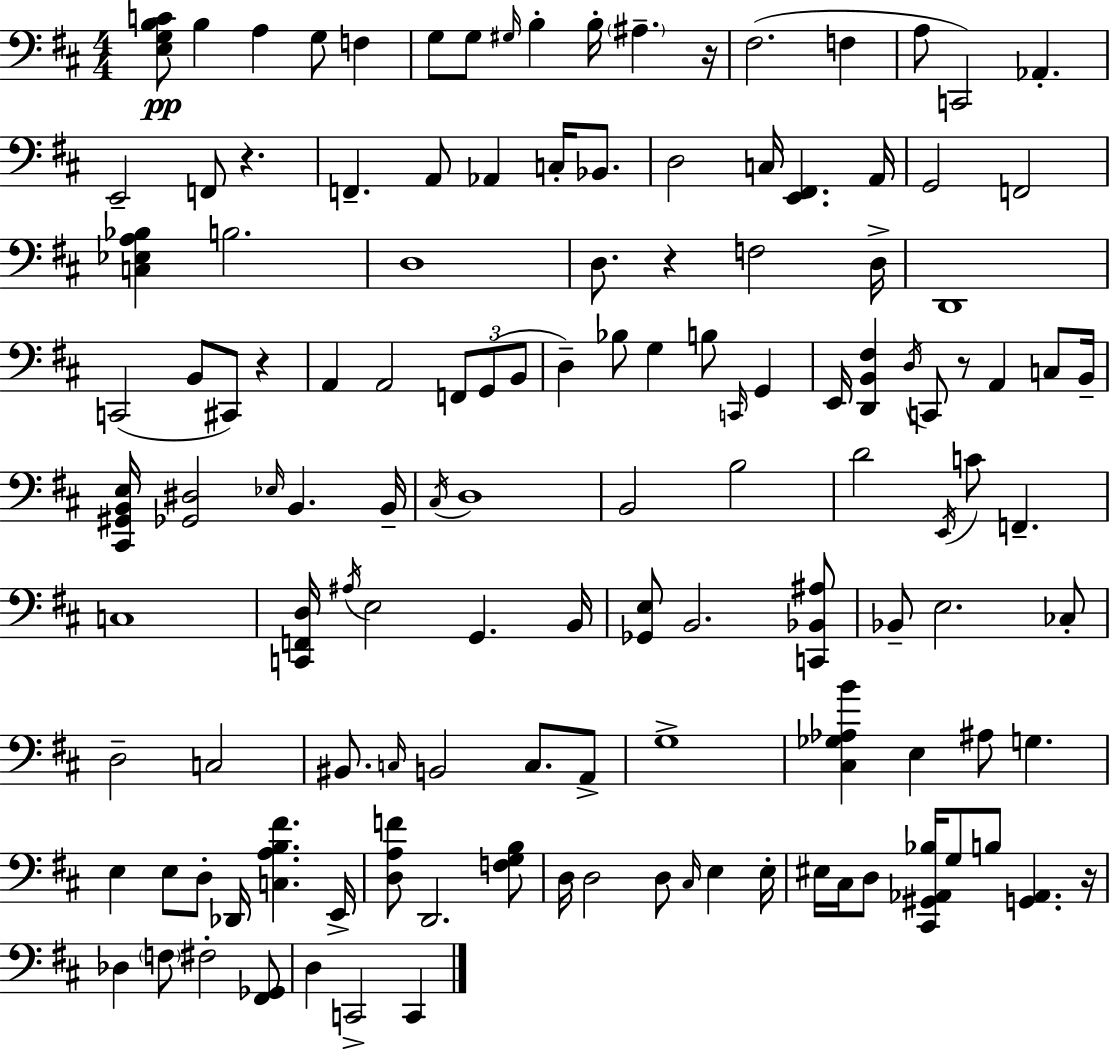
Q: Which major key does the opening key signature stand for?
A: D major